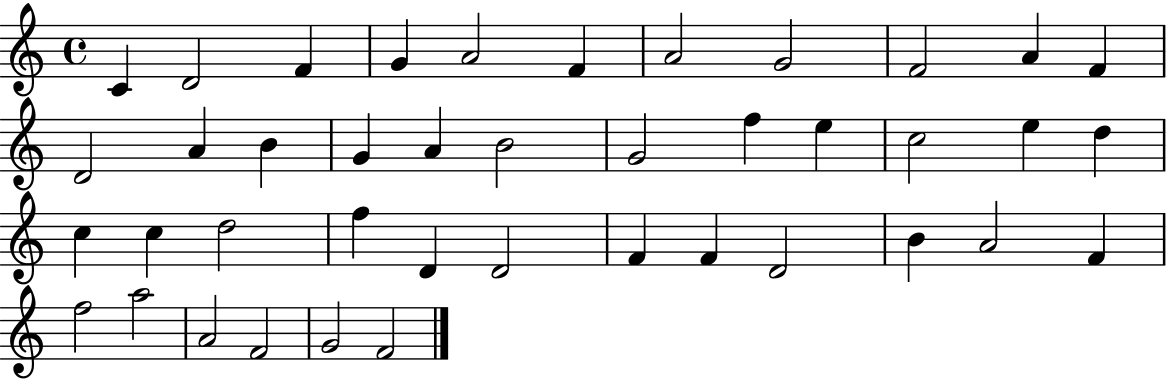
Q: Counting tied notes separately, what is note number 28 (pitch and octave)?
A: D4